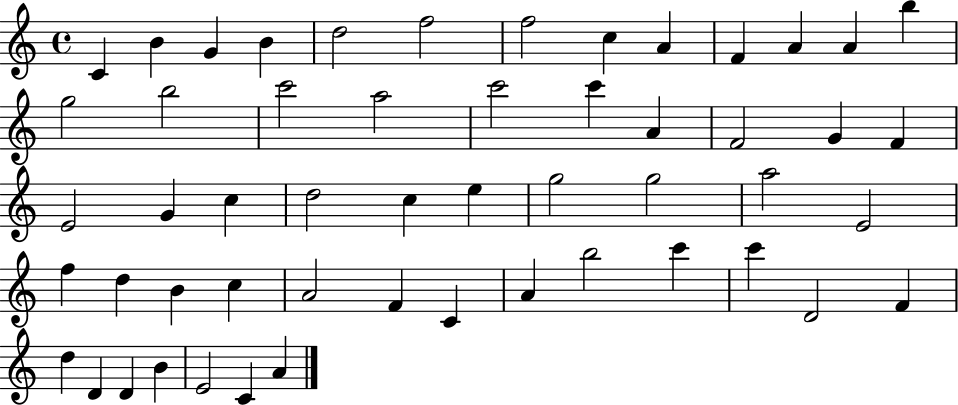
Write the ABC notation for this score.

X:1
T:
M:C
L:1/8
K:C
C2 B2 G2 B2 | d4 f4 | f4 c2 A2 | F2 A2 A2 b2 |
g4 b4 | c'4 a4 | c'4 c'2 A2 | F4 G2 F2 |
E4 G2 c2 | d4 c2 e2 | g4 g4 | a4 E4 |
f2 d2 B2 c2 | A4 F2 C2 | A2 b4 c'2 | c'2 D4 F2 |
d2 D2 D2 B2 | E4 C2 A2 |]